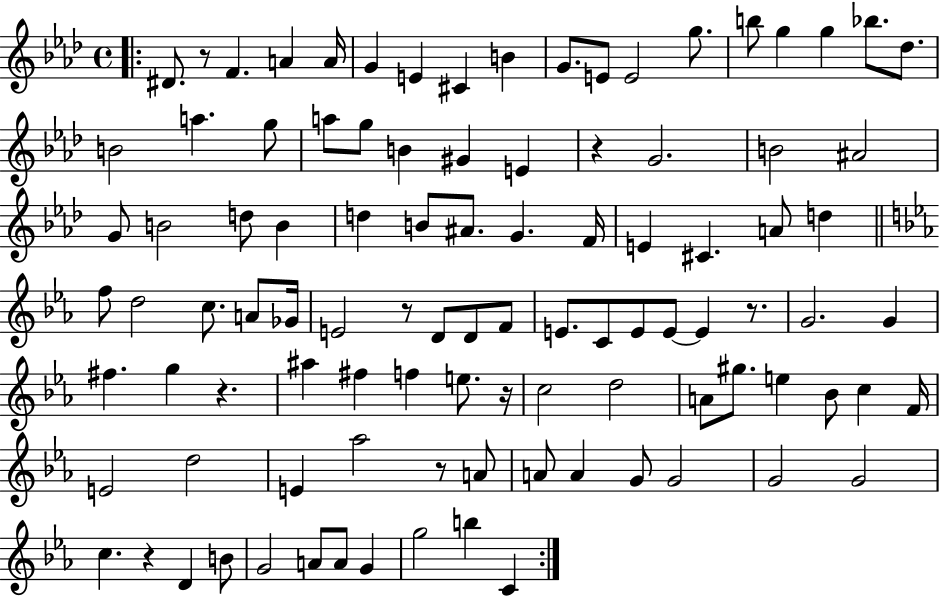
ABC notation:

X:1
T:
M:C
L:1/8
K:Ab
|: ^D3/2 z F3 =A2 =A/2 | G2 =E2 ^C2 =B2 | G3/2 =E =E4 g3/2 | =b g2 g2 _b3/2 d3/2 |
=B4 =a3 g | =a g =B2 ^G2 =E2 | z2 G6 | =B4 ^A4 |
G =B4 =d =B2 | =d2 =B ^A3/2 G3 F/2 | =E2 ^C3 =A =d2 ||
K:Cm
f d4 c3/2 =A _G/2 | =E4 z D D F | =E3/2 C =E =E- =E2 z3/2 | G6 G2 |
^f3 g2 z3 | ^a2 ^f2 =f2 =e3/2 z/2 | c4 d4 | =A ^g3/2 =e2 B c2 F/2 |
=E4 d4 | =E2 a4 z =A | =A =A2 G G4 | G4 G4 |
c3 z2 D2 =B | G4 =A =A G2 | g4 =b2 C2 :|